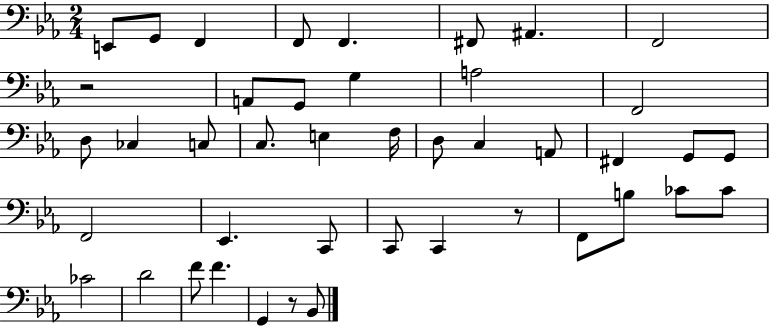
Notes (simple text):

E2/e G2/e F2/q F2/e F2/q. F#2/e A#2/q. F2/h R/h A2/e G2/e G3/q A3/h F2/h D3/e Cb3/q C3/e C3/e. E3/q F3/s D3/e C3/q A2/e F#2/q G2/e G2/e F2/h Eb2/q. C2/e C2/e C2/q R/e F2/e B3/e Cb4/e Cb4/e Cb4/h D4/h F4/e F4/q. G2/q R/e Bb2/e